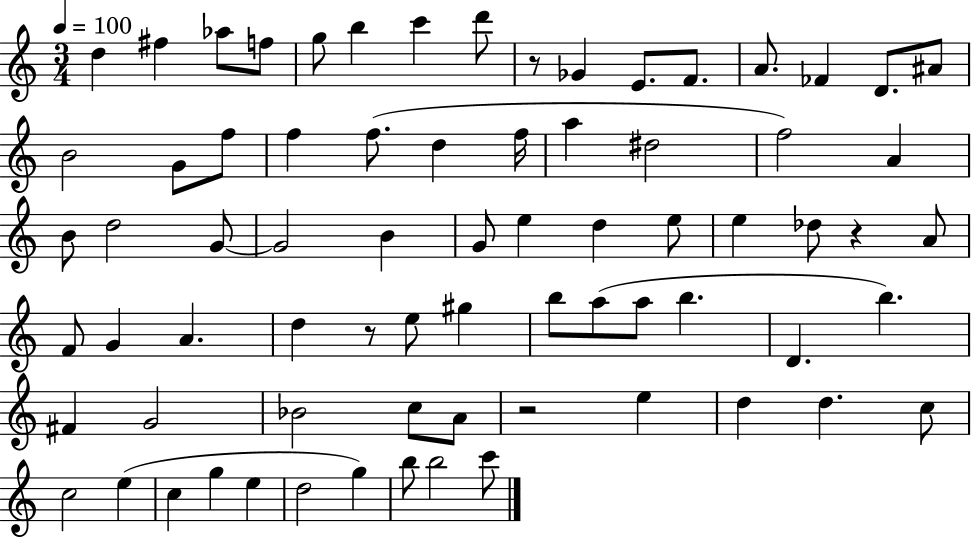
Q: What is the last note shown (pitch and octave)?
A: C6